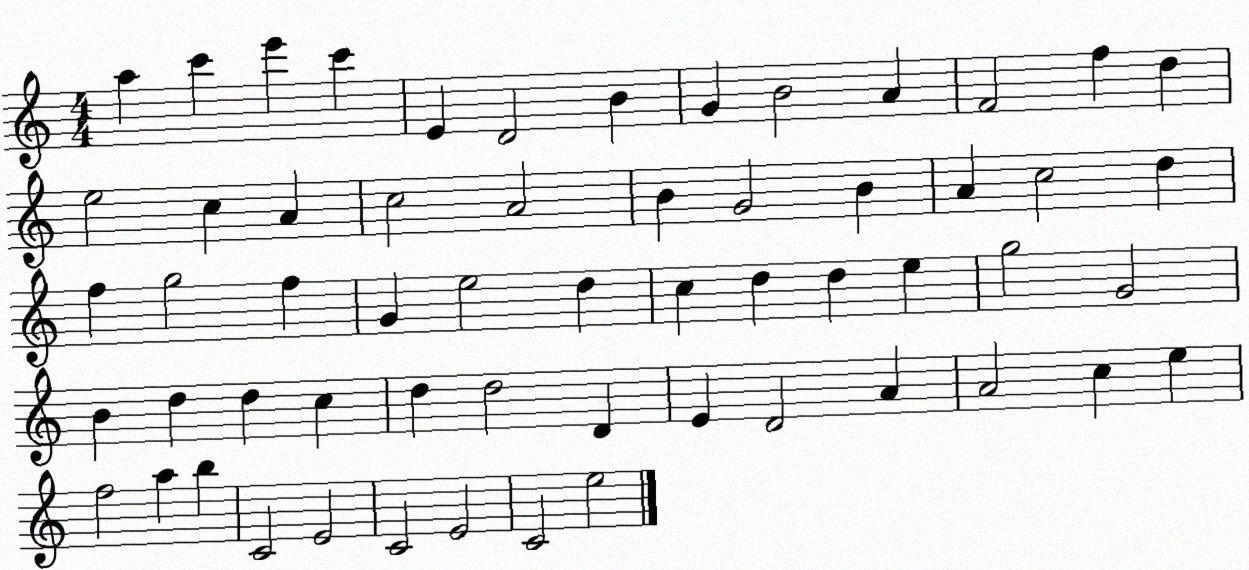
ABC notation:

X:1
T:
M:4/4
L:1/8
K:C
a2 c'2 e'2 c'2 | E2 D4 B2 | G2 B4 A2 | F4 f2 d2 |
e4 c2 A2 | c4 A4 | B2 G4 B2 | A2 c4 d2 |
f2 g4 f2 | G2 e4 d2 | c2 d2 d2 e2 | g4 G4 |
B2 d2 d2 c2 | d2 d4 D2 | E2 D4 A2 | A4 c2 e2 |
f4 a2 b2 | C4 E4 | C4 E4 | C4 e4 |]